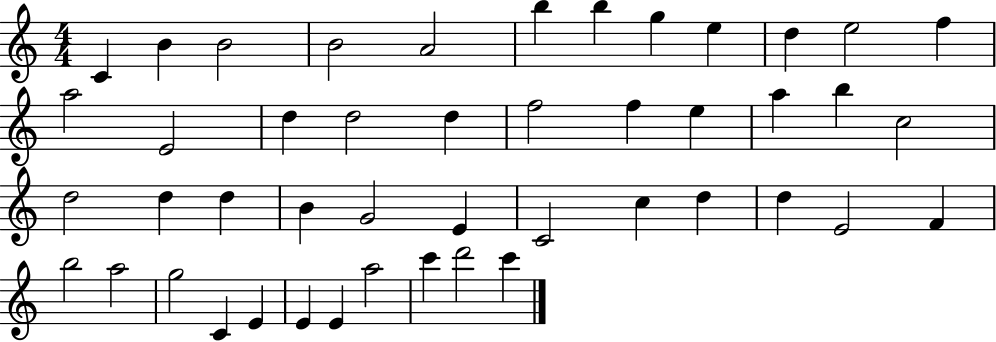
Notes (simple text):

C4/q B4/q B4/h B4/h A4/h B5/q B5/q G5/q E5/q D5/q E5/h F5/q A5/h E4/h D5/q D5/h D5/q F5/h F5/q E5/q A5/q B5/q C5/h D5/h D5/q D5/q B4/q G4/h E4/q C4/h C5/q D5/q D5/q E4/h F4/q B5/h A5/h G5/h C4/q E4/q E4/q E4/q A5/h C6/q D6/h C6/q